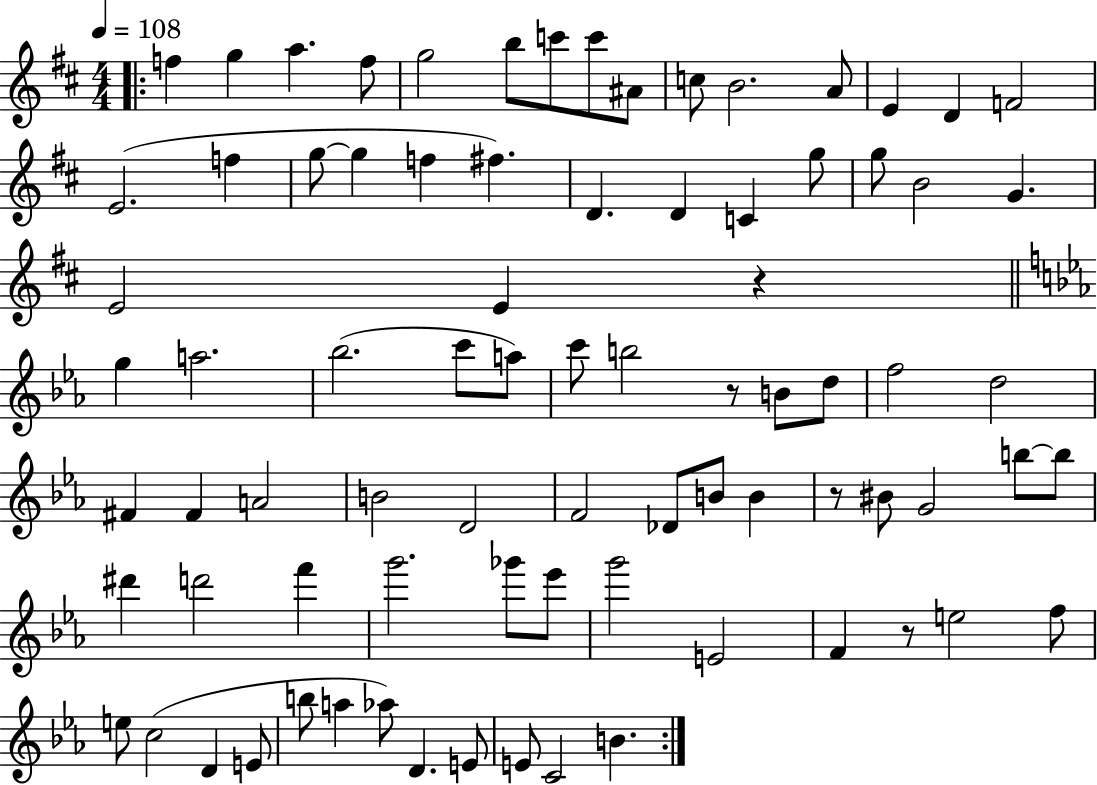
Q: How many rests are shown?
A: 4